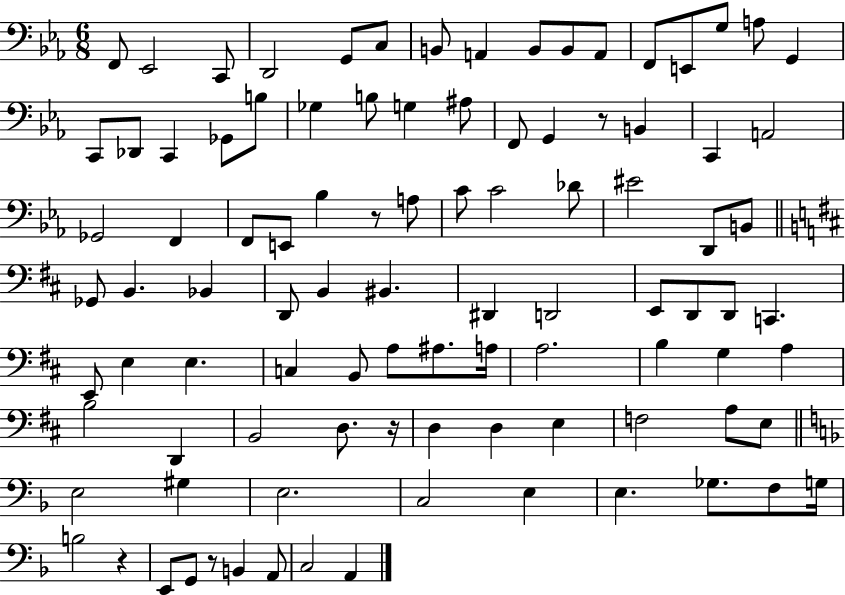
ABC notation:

X:1
T:
M:6/8
L:1/8
K:Eb clef=bass
F,, E,,4 C,, | D,,4 G,, C, | =B,, =A,,2 =B,, =B,, =A,, | F,, =E,, G, =A, G,,2 |
C,, _D,, C,,2 _G,, =B, | _G,2 =B, =G,2 ^A, | F,, G,,2 z =B,,2 | C,,2 =A,,4 |
_G,,4 F,,2 | F,, =E,, B,2 z =A, | C C4 _D | ^E4 D,, =B,, ||
K:D clef=bass
_G,, B,,3 _B,,2 | D,, B,,2 ^B,,3 | ^D,,2 =D,,4 | E,, D,, D,, =C,,3 |
E,, E,2 E,3 | =C,2 B,, A, ^A,3/2 =A,/2 | A,6 | B,2 G,2 A,2 |
B,4 D,,2 | B,,4 D,3/2 z/2 | D,2 D,2 E,2 | =F,4 A, E, ||
K:F clef=bass
E,4 ^G,2 | E,6 | C,4 E,2 | E,3 _G,3/2 F, =G,/2 |
=B,4 z2 | E,, G,, z =B,,2 A,, | C,4 A,,2 |]